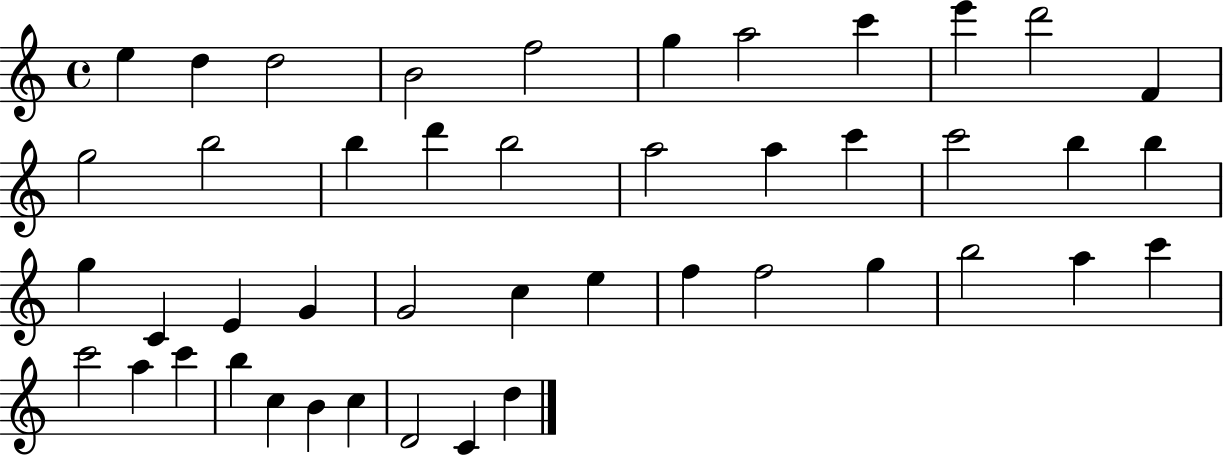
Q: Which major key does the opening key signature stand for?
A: C major